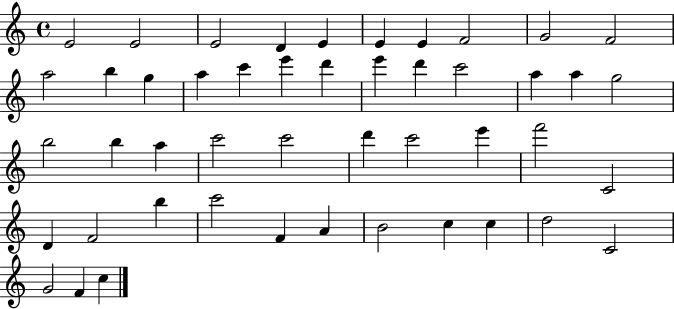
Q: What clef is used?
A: treble